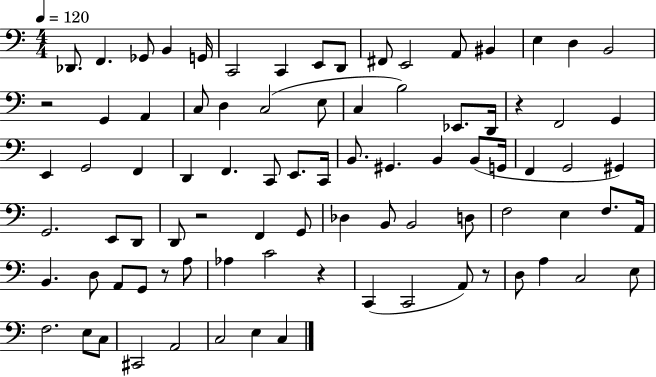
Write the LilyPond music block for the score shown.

{
  \clef bass
  \numericTimeSignature
  \time 4/4
  \key c \major
  \tempo 4 = 120
  des,8. f,4. ges,8 b,4 g,16 | c,2 c,4 e,8 d,8 | fis,8 e,2 a,8 bis,4 | e4 d4 b,2 | \break r2 g,4 a,4 | c8 d4 c2( e8 | c4 b2) ees,8. d,16 | r4 f,2 g,4 | \break e,4 g,2 f,4 | d,4 f,4. c,8 e,8. c,16 | b,8. gis,4. b,4 b,8( g,16 | f,4 g,2 gis,4) | \break g,2. e,8 d,8 | d,8 r2 f,4 g,8 | des4 b,8 b,2 d8 | f2 e4 f8. a,16 | \break b,4. d8 a,8 g,8 r8 a8 | aes4 c'2 r4 | c,4( c,2 a,8) r8 | d8 a4 c2 e8 | \break f2. e8 c8 | cis,2 a,2 | c2 e4 c4 | \bar "|."
}